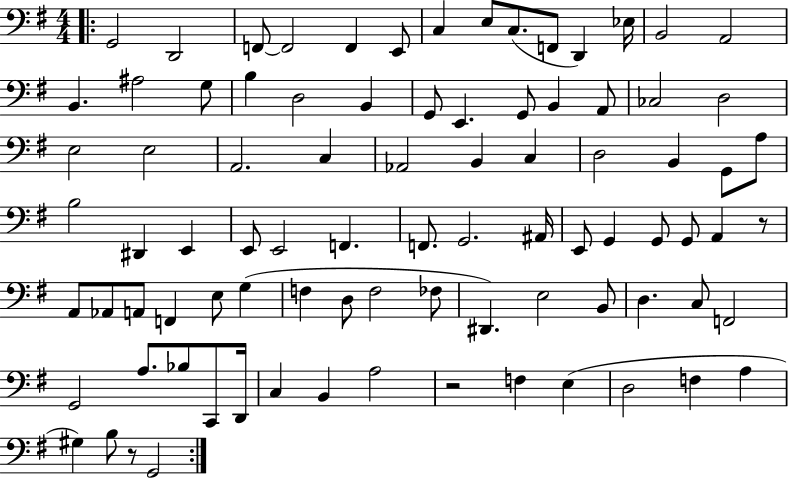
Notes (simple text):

G2/h D2/h F2/e F2/h F2/q E2/e C3/q E3/e C3/e. F2/e D2/q Eb3/s B2/h A2/h B2/q. A#3/h G3/e B3/q D3/h B2/q G2/e E2/q. G2/e B2/q A2/e Cb3/h D3/h E3/h E3/h A2/h. C3/q Ab2/h B2/q C3/q D3/h B2/q G2/e A3/e B3/h D#2/q E2/q E2/e E2/h F2/q. F2/e. G2/h. A#2/s E2/e G2/q G2/e G2/e A2/q R/e A2/e Ab2/e A2/e F2/q E3/e G3/q F3/q D3/e F3/h Fb3/e D#2/q. E3/h B2/e D3/q. C3/e F2/h G2/h A3/e. Bb3/e C2/e D2/s C3/q B2/q A3/h R/h F3/q E3/q D3/h F3/q A3/q G#3/q B3/e R/e G2/h